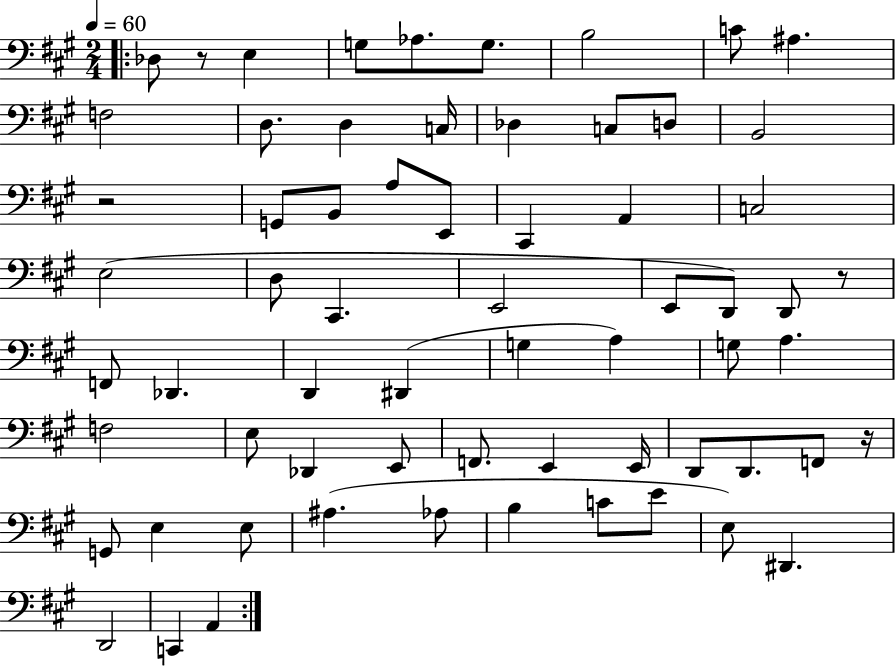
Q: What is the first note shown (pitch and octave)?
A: Db3